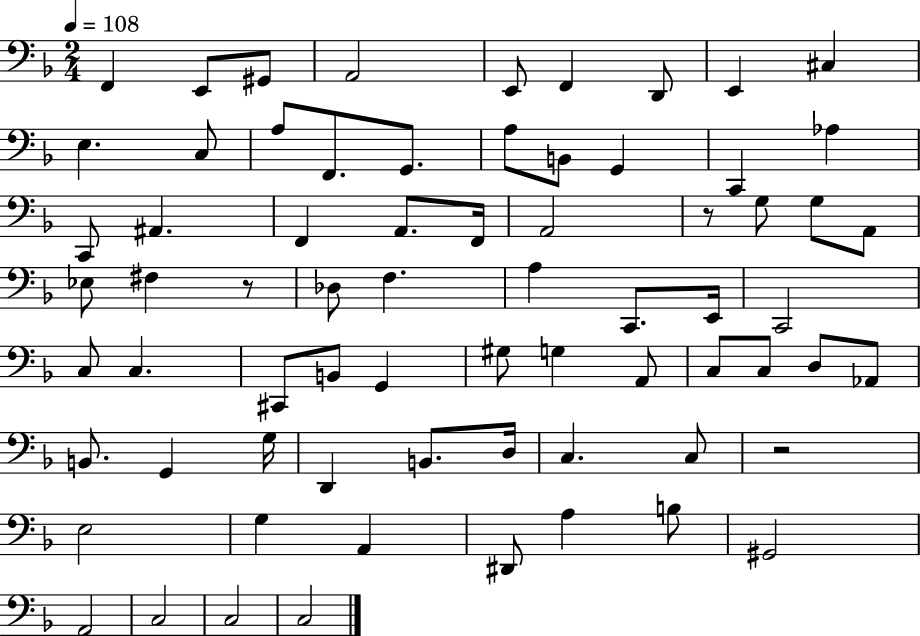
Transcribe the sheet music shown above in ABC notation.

X:1
T:
M:2/4
L:1/8
Q:1/4=108
K:F clef=bass
F,,2 E,, ^G,, | A,,4 | E,, F,,2 D,, | E,,2 ^C,2 |
E,3 C, | A, F,,3/2 G,,3/2 | A, =B,, G,,2 | C,,2 _A,2 |
C,, ^A,,3 | F,,2 A,,3/2 F,,/2 | A,,4 | z G, G, A,, |
_E, ^F,2 z | _D, F,3 | A,2 C,,3/2 E,,/2 | C,,4 |
C, C,3 | ^C,, =B,, G,,2 | ^G, =G,2 A,, | C, C, D, _A,, |
=B,,3/2 G,,2 G,/2 | D,,2 =B,,3/2 D,/2 | C,3 C, | z4 |
E,4 | G,2 A,,2 | ^D,, A,2 =B, | ^G,,4 |
A,,4 | C,4 | C,4 | C,4 |]